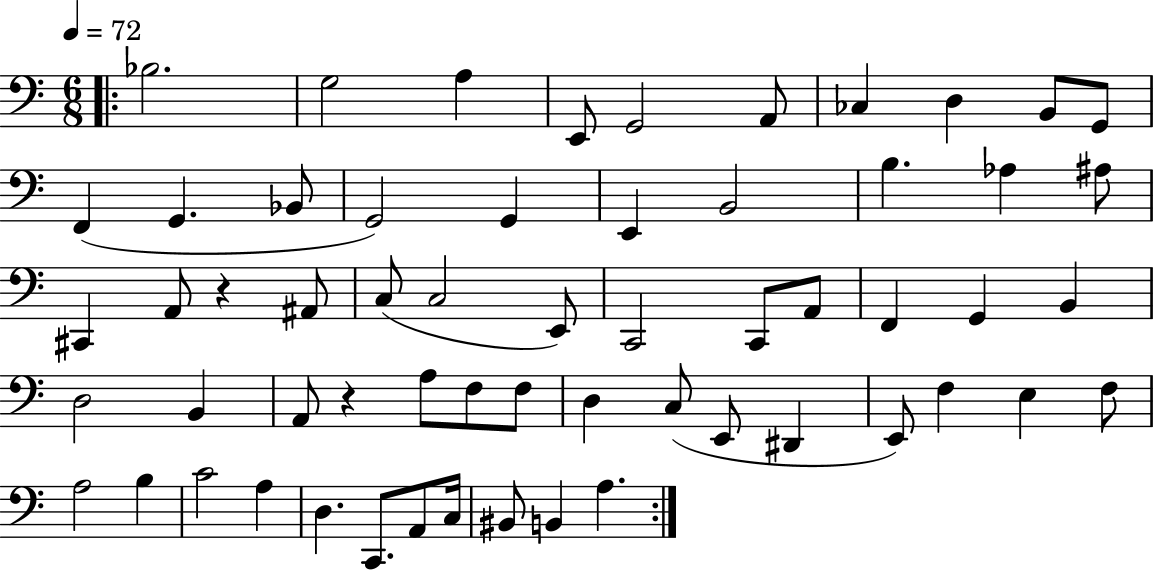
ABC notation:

X:1
T:
M:6/8
L:1/8
Q:1/4=72
K:C clef=bass
|: _B,6 | G,4 A,2 | E,, G,,4 A,, | _C,2 D,2 B,, G,, |
(F,,2 G,,3 _B,, | G,,4) G,,2 | E,,2 B,,4 | B,3 _A,2 ^A, |
^C,,2 A,, z2 ^A,, | (C, C,4 E,,) | C,,4 C,, A,, | F,,2 G,,2 B,,2 |
D,4 B,,2 | A,, z2 A, F, F, | D,2 (C, E,, ^D,,2 | E,,) F,2 E,2 F, |
A,4 B,2 | C4 A,2 | D,3 C,,3/2 A,, C,/2 | ^B,, =B,,2 A,3 :|